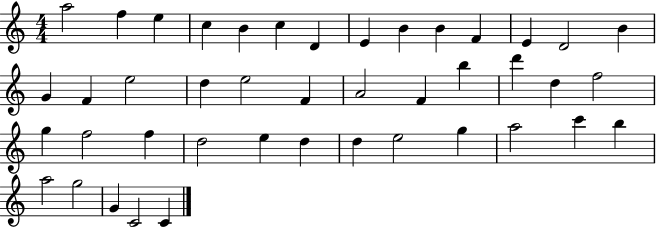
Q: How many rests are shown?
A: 0